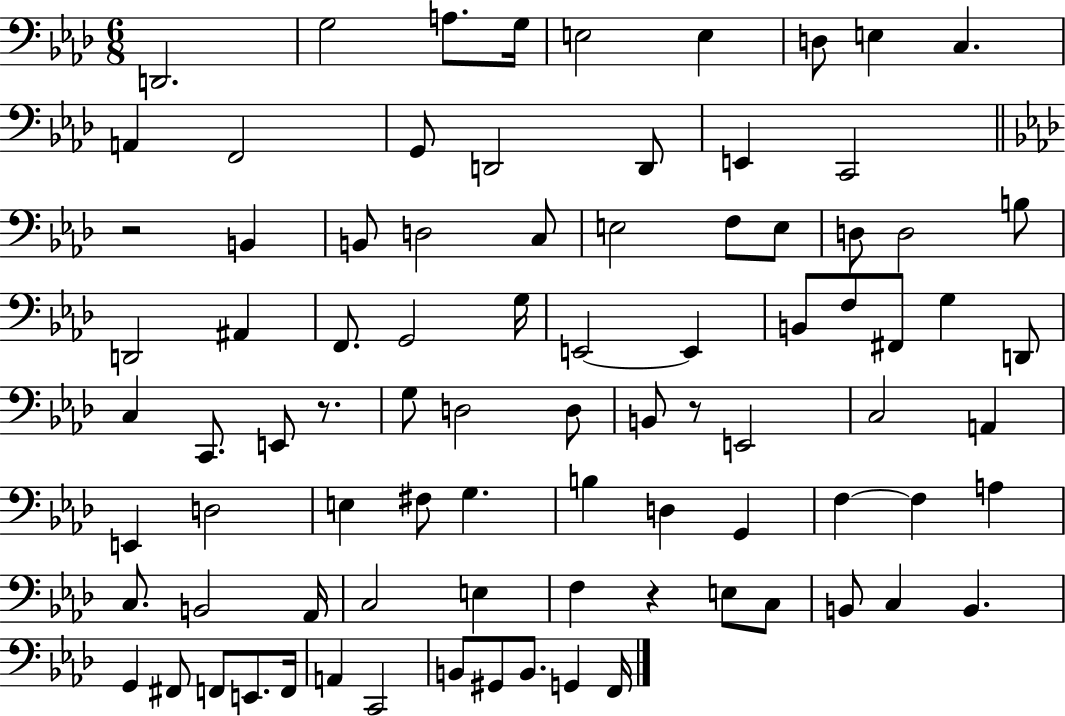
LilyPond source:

{
  \clef bass
  \numericTimeSignature
  \time 6/8
  \key aes \major
  d,2. | g2 a8. g16 | e2 e4 | d8 e4 c4. | \break a,4 f,2 | g,8 d,2 d,8 | e,4 c,2 | \bar "||" \break \key aes \major r2 b,4 | b,8 d2 c8 | e2 f8 e8 | d8 d2 b8 | \break d,2 ais,4 | f,8. g,2 g16 | e,2~ e,4 | b,8 f8 fis,8 g4 d,8 | \break c4 c,8. e,8 r8. | g8 d2 d8 | b,8 r8 e,2 | c2 a,4 | \break e,4 d2 | e4 fis8 g4. | b4 d4 g,4 | f4~ f4 a4 | \break c8. b,2 aes,16 | c2 e4 | f4 r4 e8 c8 | b,8 c4 b,4. | \break g,4 fis,8 f,8 e,8. f,16 | a,4 c,2 | b,8 gis,8 b,8. g,4 f,16 | \bar "|."
}